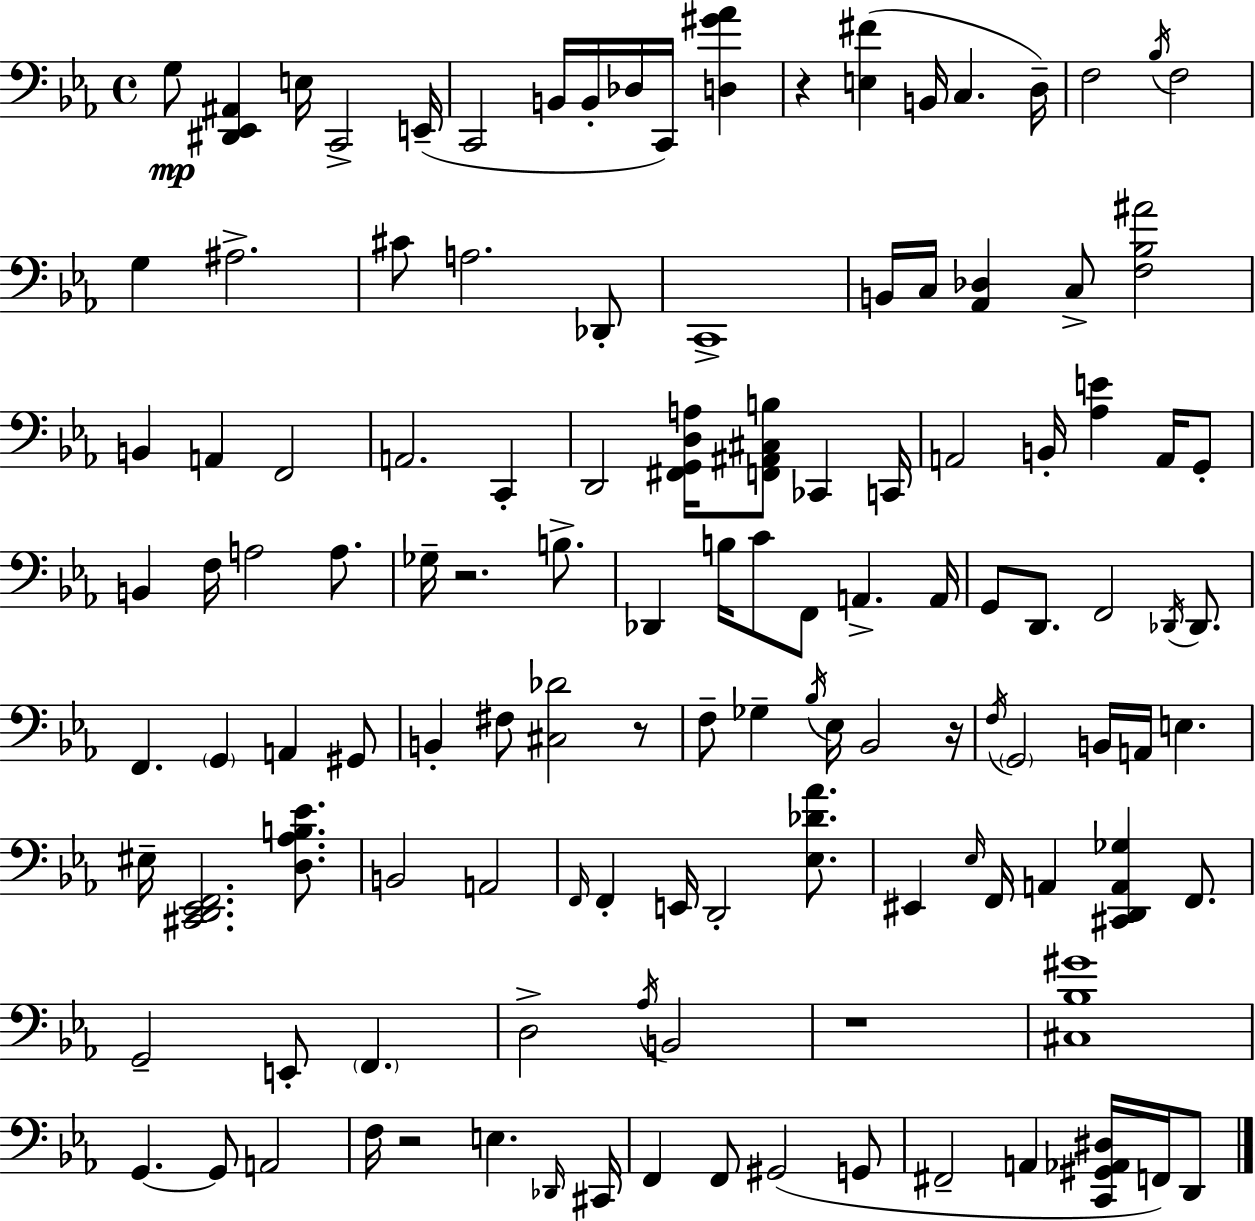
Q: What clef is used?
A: bass